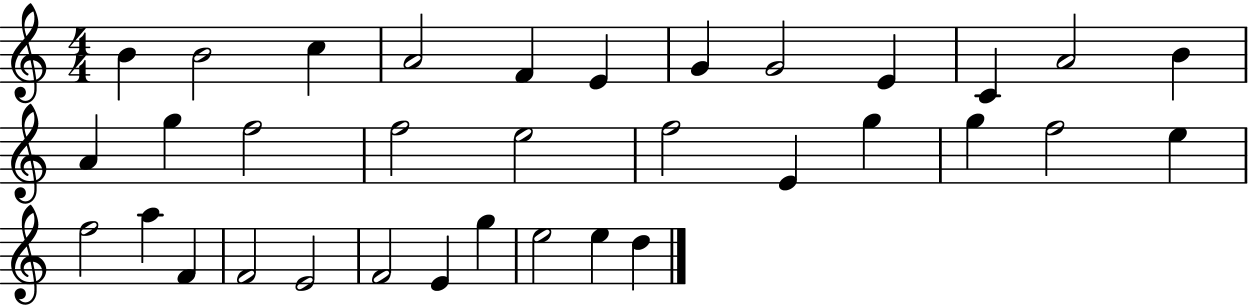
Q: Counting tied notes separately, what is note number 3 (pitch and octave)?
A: C5